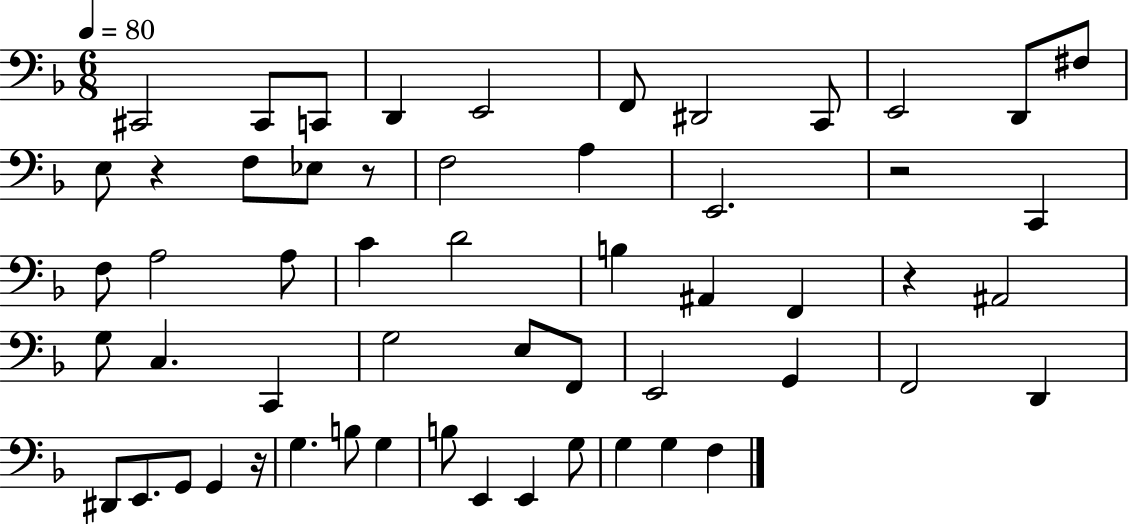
X:1
T:
M:6/8
L:1/8
Q:1/4=80
K:F clef=bass
^C,,4 ^C,, =C,, | D,,2 E,,4 | F,, ^D,,4 C,, | E,,4 D,, ^F, |
E, z2 F, _E, z | F,4 A,2 | E,,6 | z4 C,,2 |
F, A,4 A, | C2 D4 | =B,2 ^A,,2 F,,2 | z2 ^A,,4 |
G, C,3 C,,2 | G,4 E, F,, | E,,4 G,,2 | F,,4 D,,2 |
^D,, E,,3/2 G,, G,,2 z/2 | G,3 =B, G,2 | =B, E,,2 E,,2 G, | G,2 G,2 F,2 |]